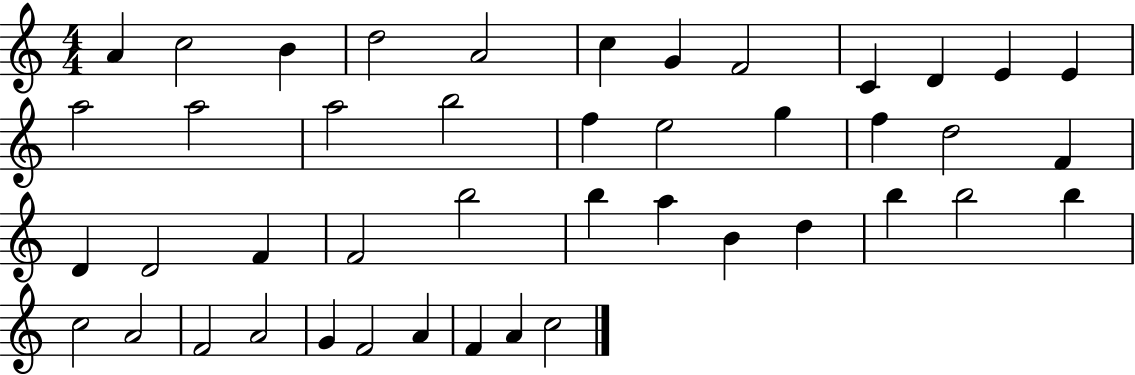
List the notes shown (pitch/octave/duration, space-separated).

A4/q C5/h B4/q D5/h A4/h C5/q G4/q F4/h C4/q D4/q E4/q E4/q A5/h A5/h A5/h B5/h F5/q E5/h G5/q F5/q D5/h F4/q D4/q D4/h F4/q F4/h B5/h B5/q A5/q B4/q D5/q B5/q B5/h B5/q C5/h A4/h F4/h A4/h G4/q F4/h A4/q F4/q A4/q C5/h